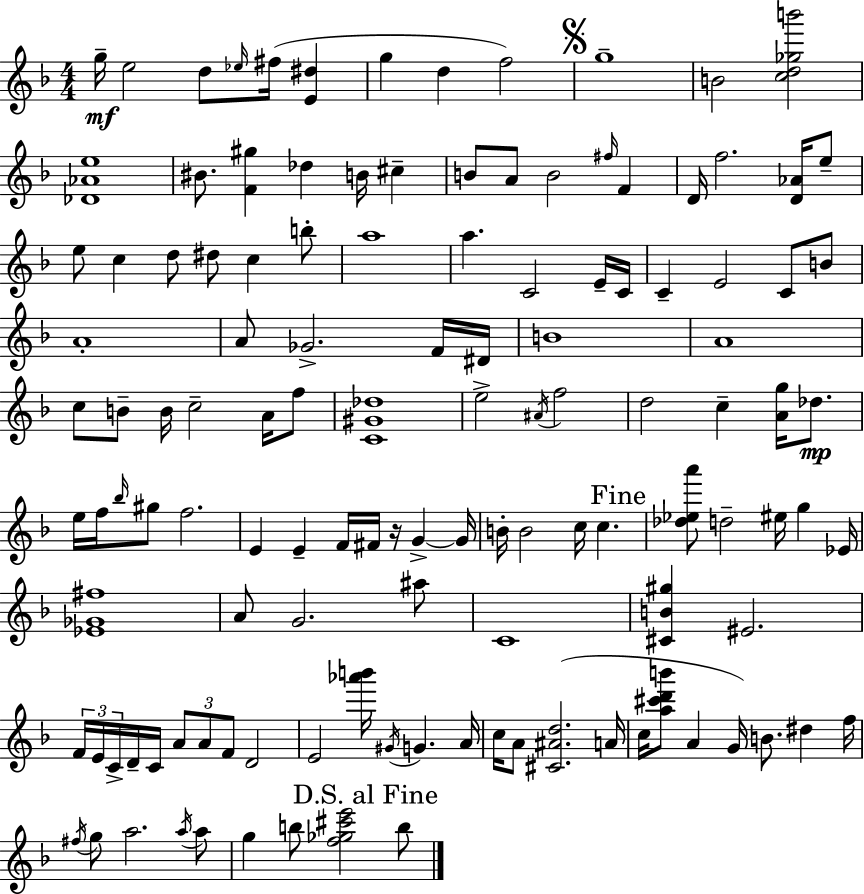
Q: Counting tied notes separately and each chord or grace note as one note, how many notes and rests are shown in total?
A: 125